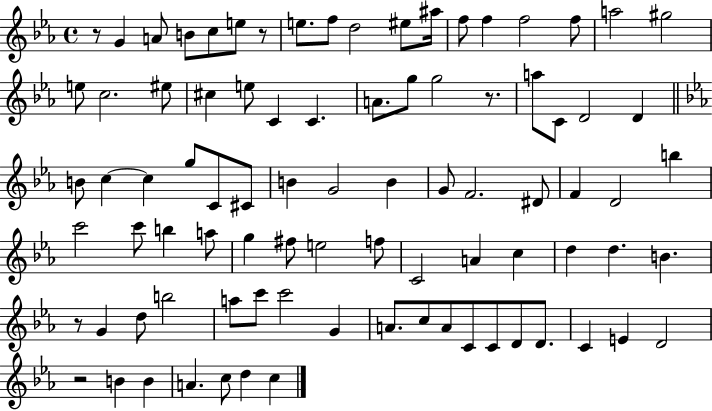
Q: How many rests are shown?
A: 5